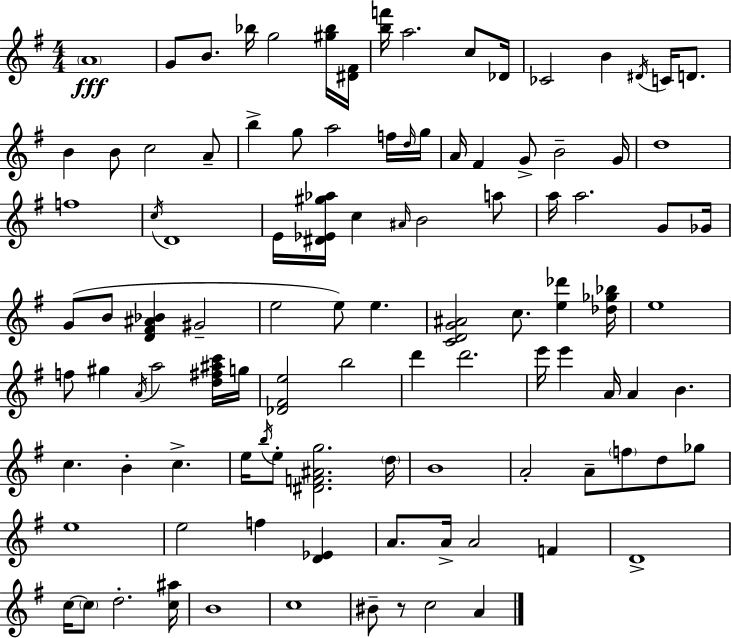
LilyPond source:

{
  \clef treble
  \numericTimeSignature
  \time 4/4
  \key e \minor
  \parenthesize a'1\fff | g'8 b'8. bes''16 g''2 <gis'' bes''>16 <dis' fis'>16 | <b'' f'''>16 a''2. c''8 des'16 | ces'2 b'4 \acciaccatura { dis'16 } c'16 d'8. | \break b'4 b'8 c''2 a'8-- | b''4-> g''8 a''2 f''16 \grace { d''16 } g''16 | a'16 fis'4 g'8-> b'2-- g'16 | d''1 | \break f''1 | \acciaccatura { c''16 } d'1 | e'16 <dis' ees' gis'' aes''>16 c''4 \grace { ais'16 } b'2 a''8 | a''16 a''2. g'8 ges'16 | \break g'8( b'8 <d' fis' ais' bes'>4 gis'2-- | e''2 e''8) e''4. | <c' d' g' ais'>2 c''8. <e'' des'''>4 <des'' ges'' bes''>16 | e''1 | \break f''8 gis''4 \acciaccatura { a'16 } a''2 <d'' fis'' ais'' c'''>16 g''16 | <des' fis' e''>2 b''2 | d'''4 d'''2. | e'''16 e'''4 a'16 a'4 b'4. | \break c''4. b'4-. c''4.-> | e''16 \acciaccatura { b''16 } e''8-. <dis' f' ais' g''>2. \parenthesize d''16 | b'1 | a'2-. a'8-- \parenthesize f''8 d''8 ges''8 | \break e''1 | e''2 f''4 <d' ees'>4 | a'8. a'16-> a'2 f'4 | d'1-> | \break c''16~ \parenthesize c''8 d''2.-. <c'' ais''>16 | b'1 | c''1 | bis'8-- r8 c''2 a'4 | \break \bar "|."
}